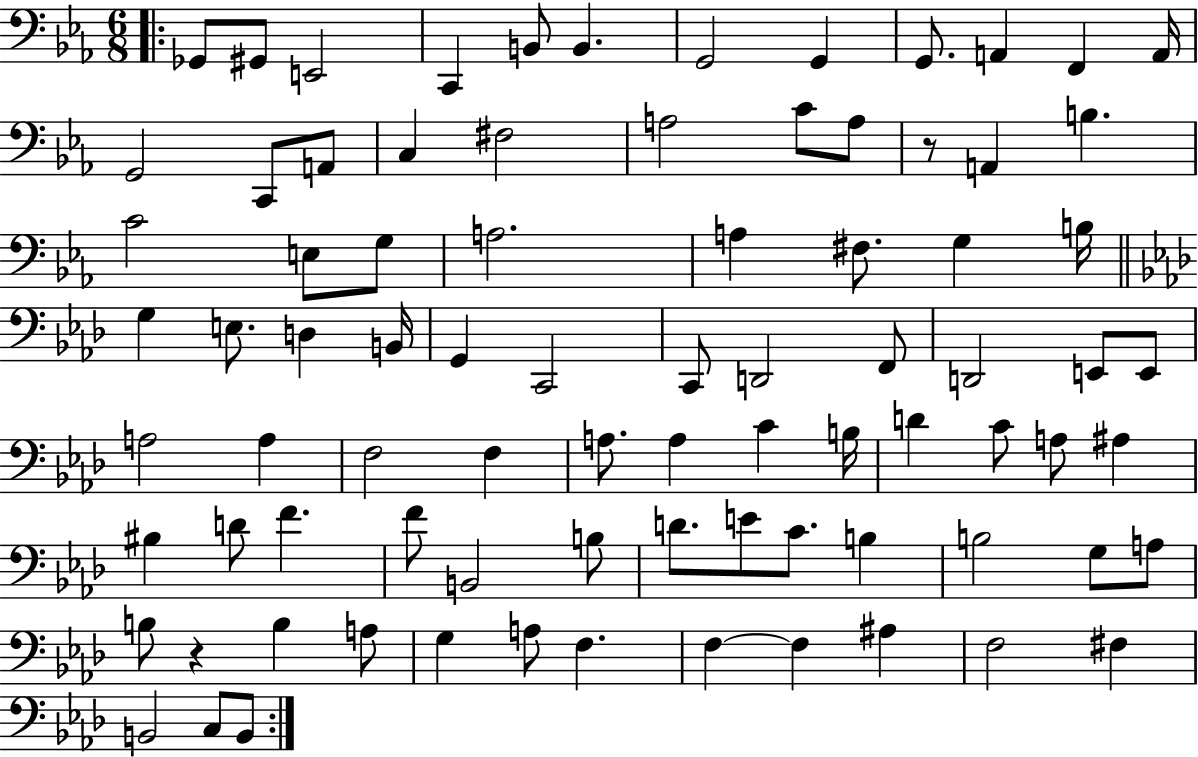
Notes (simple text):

Gb2/e G#2/e E2/h C2/q B2/e B2/q. G2/h G2/q G2/e. A2/q F2/q A2/s G2/h C2/e A2/e C3/q F#3/h A3/h C4/e A3/e R/e A2/q B3/q. C4/h E3/e G3/e A3/h. A3/q F#3/e. G3/q B3/s G3/q E3/e. D3/q B2/s G2/q C2/h C2/e D2/h F2/e D2/h E2/e E2/e A3/h A3/q F3/h F3/q A3/e. A3/q C4/q B3/s D4/q C4/e A3/e A#3/q B#3/q D4/e F4/q. F4/e B2/h B3/e D4/e. E4/e C4/e. B3/q B3/h G3/e A3/e B3/e R/q B3/q A3/e G3/q A3/e F3/q. F3/q F3/q A#3/q F3/h F#3/q B2/h C3/e B2/e